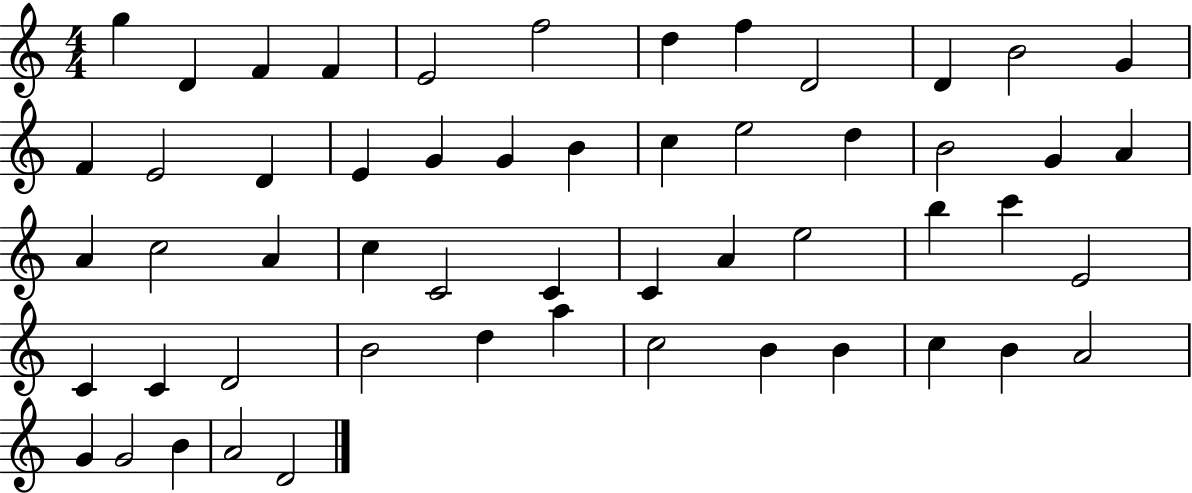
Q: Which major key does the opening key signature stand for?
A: C major